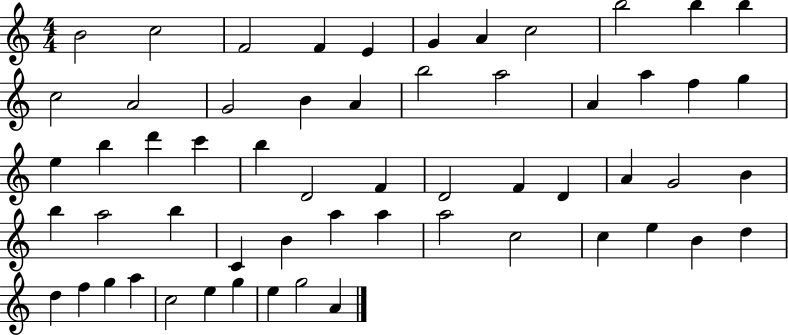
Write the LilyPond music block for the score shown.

{
  \clef treble
  \numericTimeSignature
  \time 4/4
  \key c \major
  b'2 c''2 | f'2 f'4 e'4 | g'4 a'4 c''2 | b''2 b''4 b''4 | \break c''2 a'2 | g'2 b'4 a'4 | b''2 a''2 | a'4 a''4 f''4 g''4 | \break e''4 b''4 d'''4 c'''4 | b''4 d'2 f'4 | d'2 f'4 d'4 | a'4 g'2 b'4 | \break b''4 a''2 b''4 | c'4 b'4 a''4 a''4 | a''2 c''2 | c''4 e''4 b'4 d''4 | \break d''4 f''4 g''4 a''4 | c''2 e''4 g''4 | e''4 g''2 a'4 | \bar "|."
}